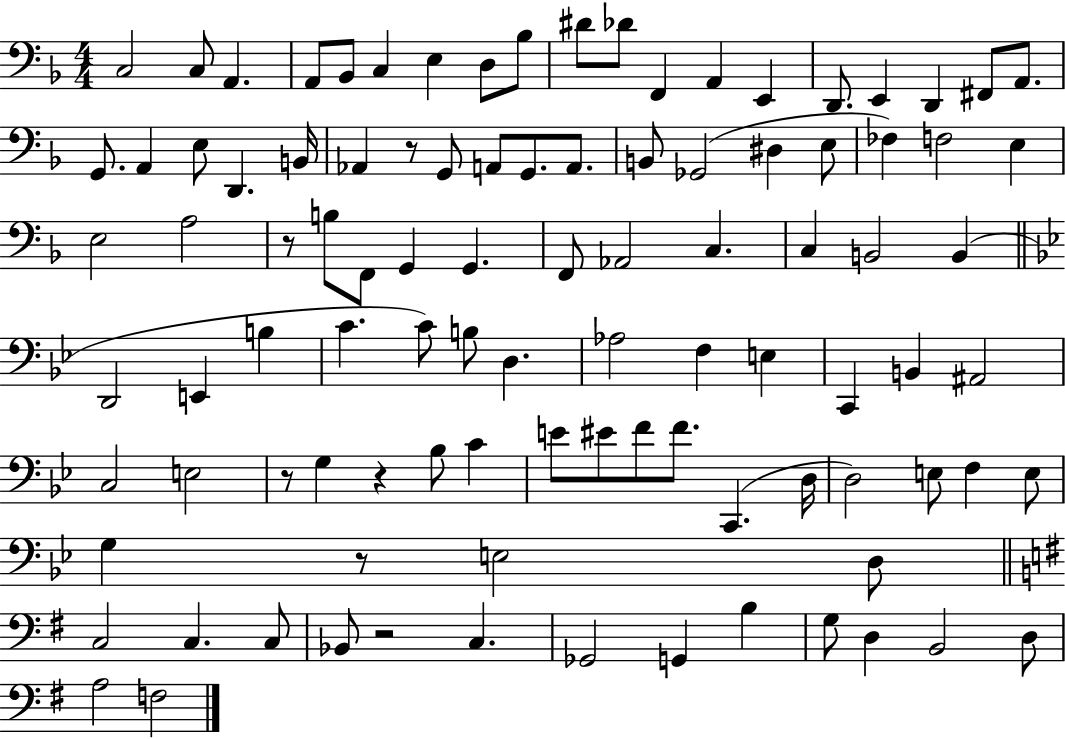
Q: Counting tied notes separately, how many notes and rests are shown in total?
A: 99